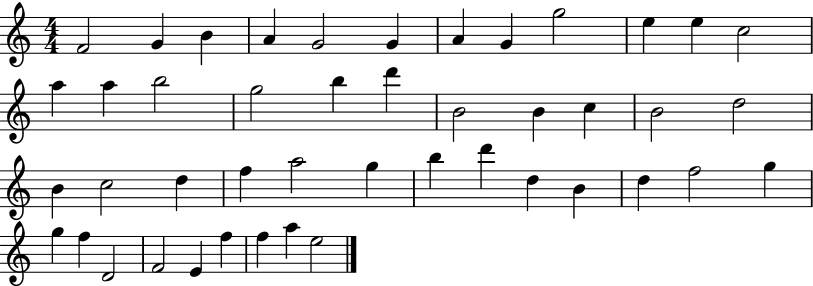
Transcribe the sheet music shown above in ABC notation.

X:1
T:
M:4/4
L:1/8
K:C
F4 G2 B2 | A2 G4 G2 | A2 G2 g4 | e2 e2 c4 |
a2 a2 b4 | g4 b2 d'2 | B4 B2 c2 | B4 d4 |
B2 c4 d2 | f2 a4 g2 | b2 d'2 d2 B2 | d2 f4 g2 |
g2 f2 D4 | F4 E2 f2 | f2 a2 e4 |]